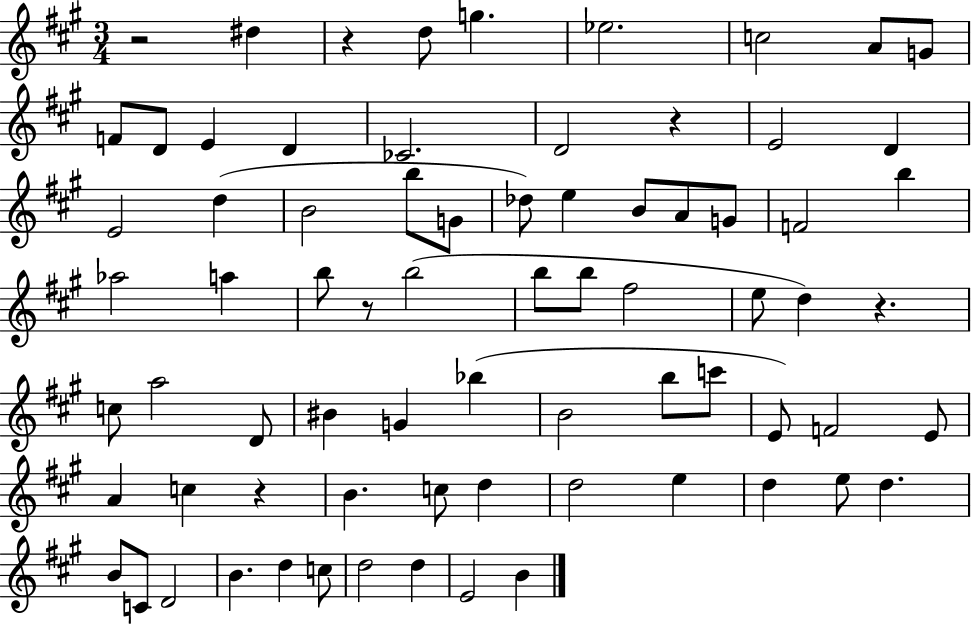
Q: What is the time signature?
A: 3/4